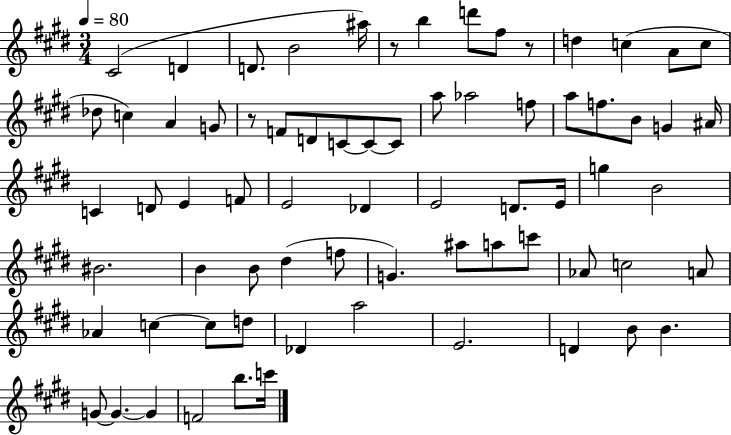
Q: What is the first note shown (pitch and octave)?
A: C#4